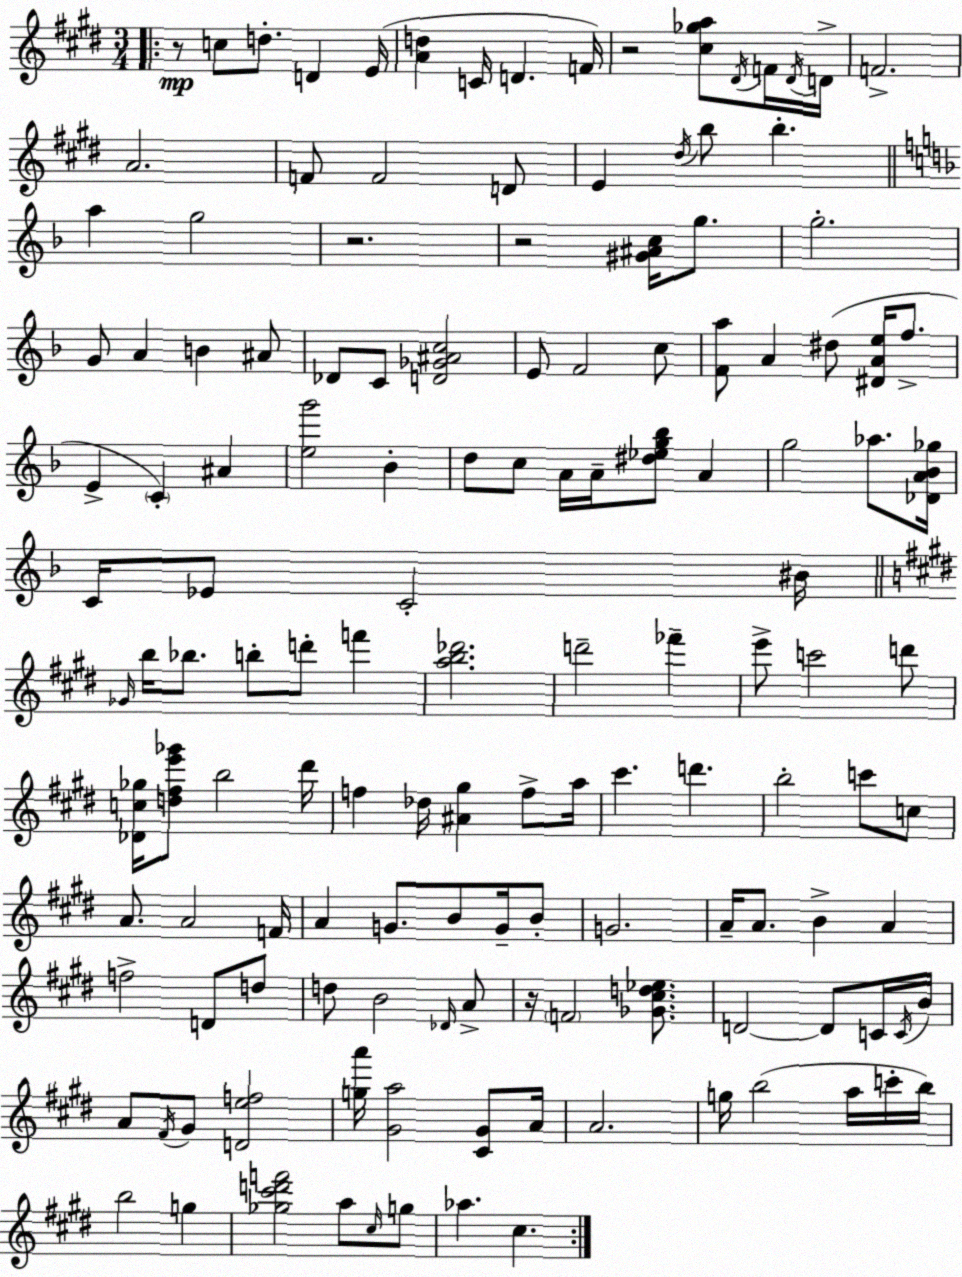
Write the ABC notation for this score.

X:1
T:
M:3/4
L:1/8
K:E
|: !mp!z =c .=d3/2 =D2 (E/2 | [A=d]2 =C/2 =D3 =F/2) | z4 [c_ga] {/D/2} =F/2 {/D/2} !accent!=D/2 | !accent!=F6 |
A6 | =F =F4 =D | E2 {/d/2} b .b3 ||
K:F
a2 g4 | z6 | z4 [^G^Ac]/2 =g3/2 | .g6 |
G A2 =B2 ^A | _D C [=D_G^Ac]4 | E F4 c | [Fa] A2 (^d [^DAe]/2 !accent!f3/2 |
!accent!E2 .C2) ^A2 | [eg']4 .B2 | d c A/2 !tenuto!A/2 [^d_egb] A2 | g4 _a3/2 [_D=AB_g]/2 |
C/2 _E .C4 ^B/2 ||
K:E
{_G/2} b/2 _b3/2 .=b .=d' =f'2 | [ab_d']6 | !tenuto!=d'4 !tenuto!_f'2 | !accent!e' =c'4 =d' |
[_D=c_g]/2 [=dfe'_g'] b4 ^d'/2 | =f2 _d/2 [^Ag]2 !accent!=f =a/2 | c'3 =d'3 | .b4 =c' =c |
A3/2 A4 =F/2 | A2 =G3/2 B !tenuto!=G/2 .B | =G6 | !tenuto!A/2 A3/2 !accent!B2 A2 |
!accent!=f4 =D =d | =d B4 {_D/2} !accent!A | z/2 =F4 [_Gc=d_e]3/2 | =D4- =D =C/2 {/=C/2} B/2 |
A {/F/2} G [=De=f]4 | [=ga']/2 [^Ga]4 [C^G] A/2 | A6 | =g/2 (b4 a/2 .=c'/2 b/2) |
b4 =g2 | [_gc'=d'=f']4 a {c/2} =g | _a3 c3 :|